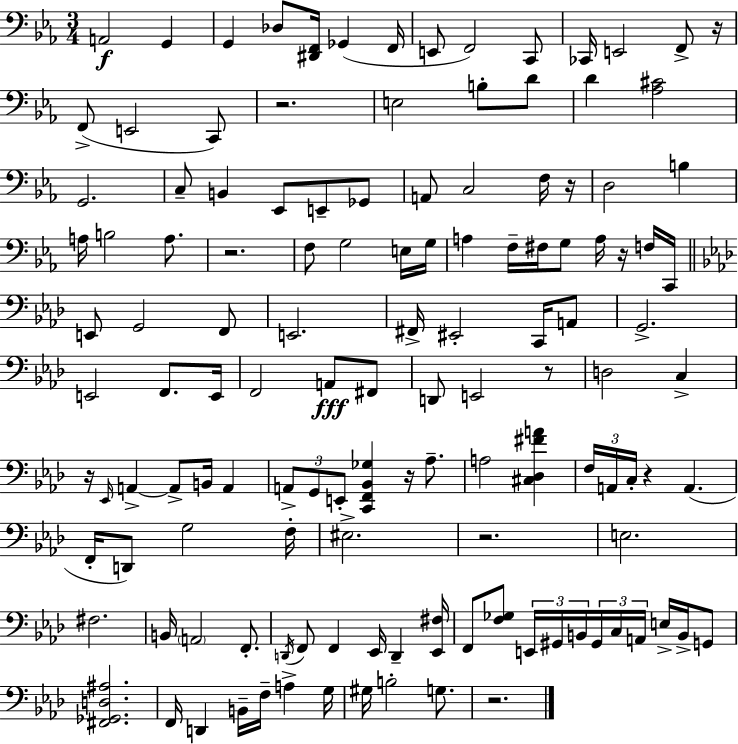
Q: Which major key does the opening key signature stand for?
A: Eb major